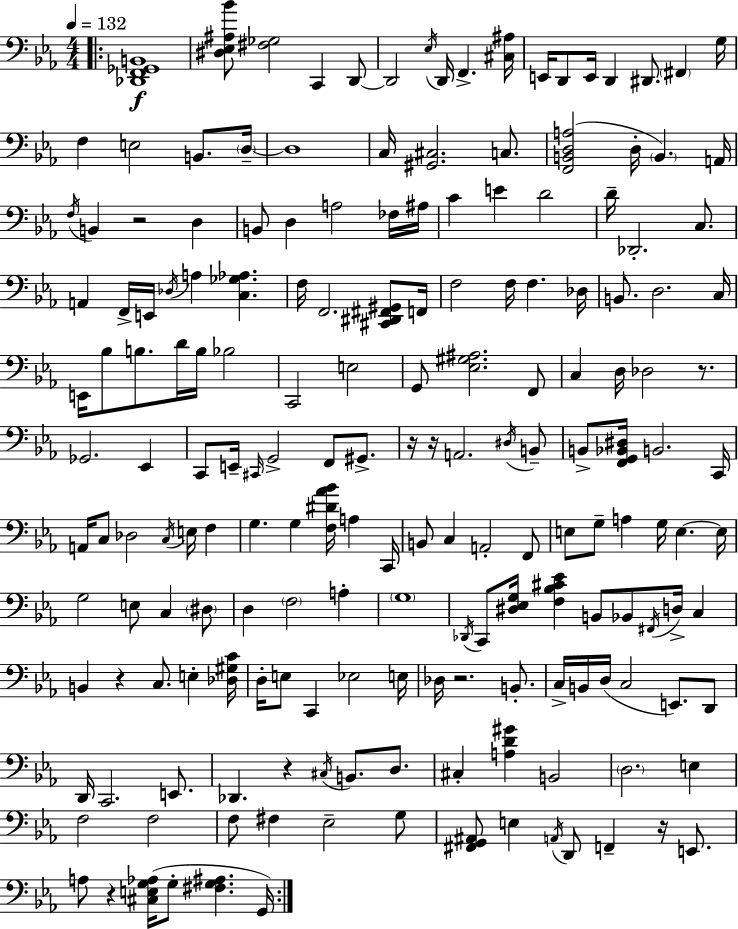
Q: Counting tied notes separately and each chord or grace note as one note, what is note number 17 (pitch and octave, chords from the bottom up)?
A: G3